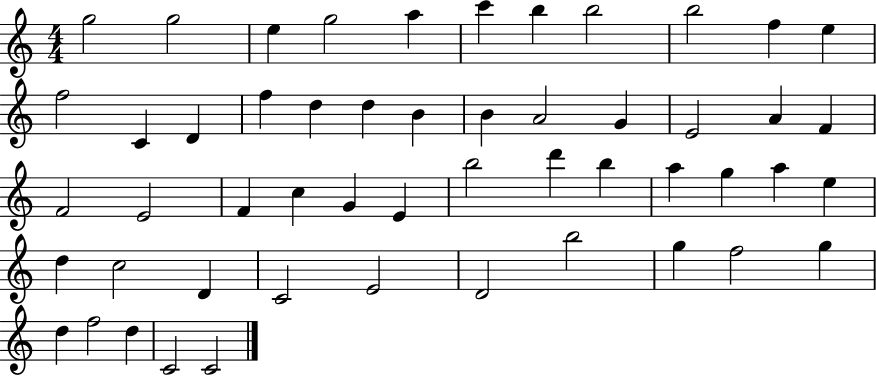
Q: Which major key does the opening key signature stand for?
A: C major